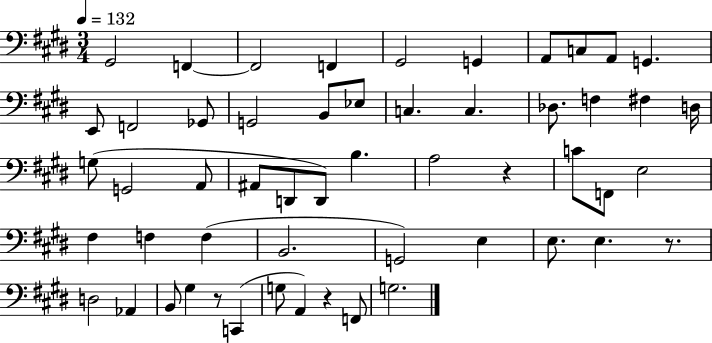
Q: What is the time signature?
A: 3/4